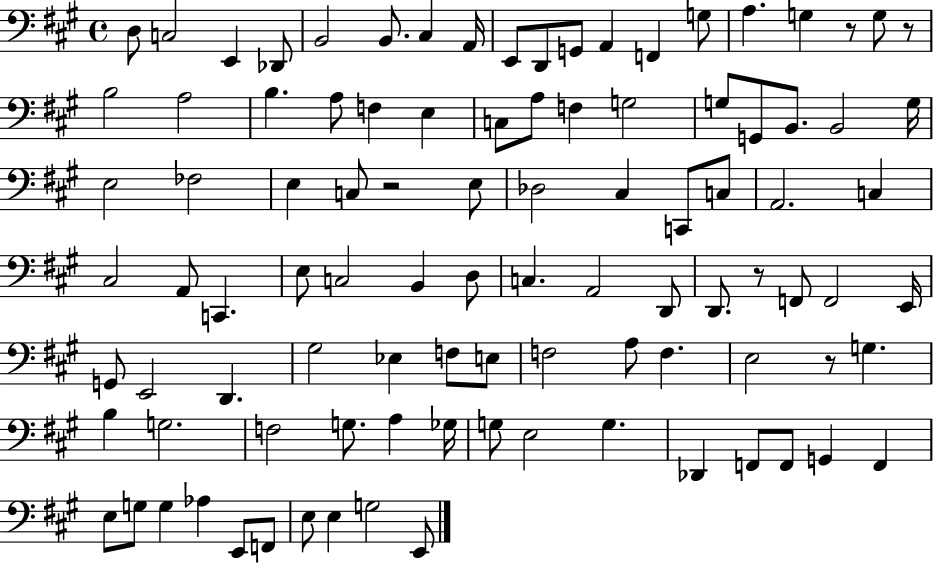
{
  \clef bass
  \time 4/4
  \defaultTimeSignature
  \key a \major
  d8 c2 e,4 des,8 | b,2 b,8. cis4 a,16 | e,8 d,8 g,8 a,4 f,4 g8 | a4. g4 r8 g8 r8 | \break b2 a2 | b4. a8 f4 e4 | c8 a8 f4 g2 | g8 g,8 b,8. b,2 g16 | \break e2 fes2 | e4 c8 r2 e8 | des2 cis4 c,8 c8 | a,2. c4 | \break cis2 a,8 c,4. | e8 c2 b,4 d8 | c4. a,2 d,8 | d,8. r8 f,8 f,2 e,16 | \break g,8 e,2 d,4. | gis2 ees4 f8 e8 | f2 a8 f4. | e2 r8 g4. | \break b4 g2. | f2 g8. a4 ges16 | g8 e2 g4. | des,4 f,8 f,8 g,4 f,4 | \break e8 g8 g4 aes4 e,8 f,8 | e8 e4 g2 e,8 | \bar "|."
}